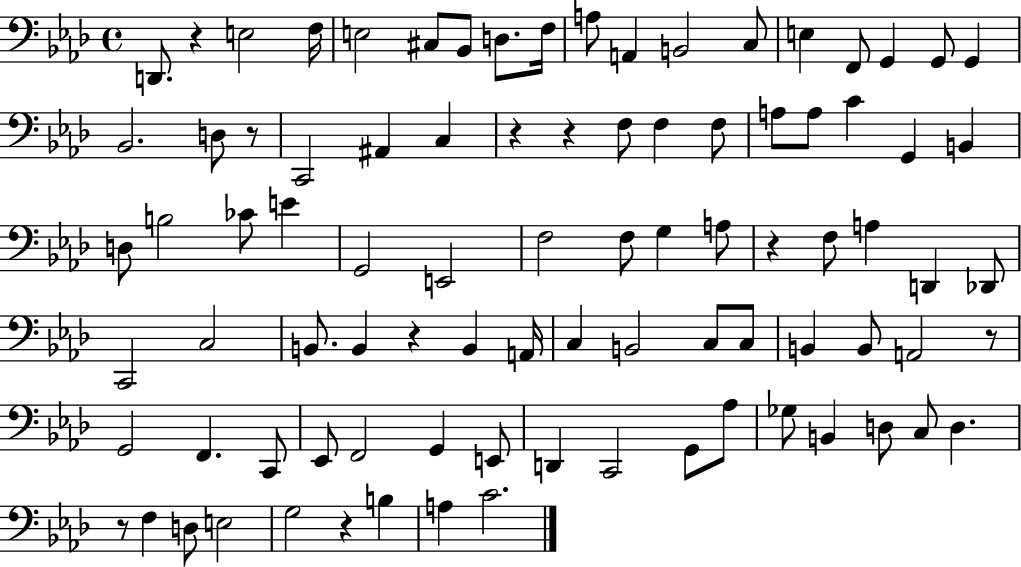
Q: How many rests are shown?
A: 9